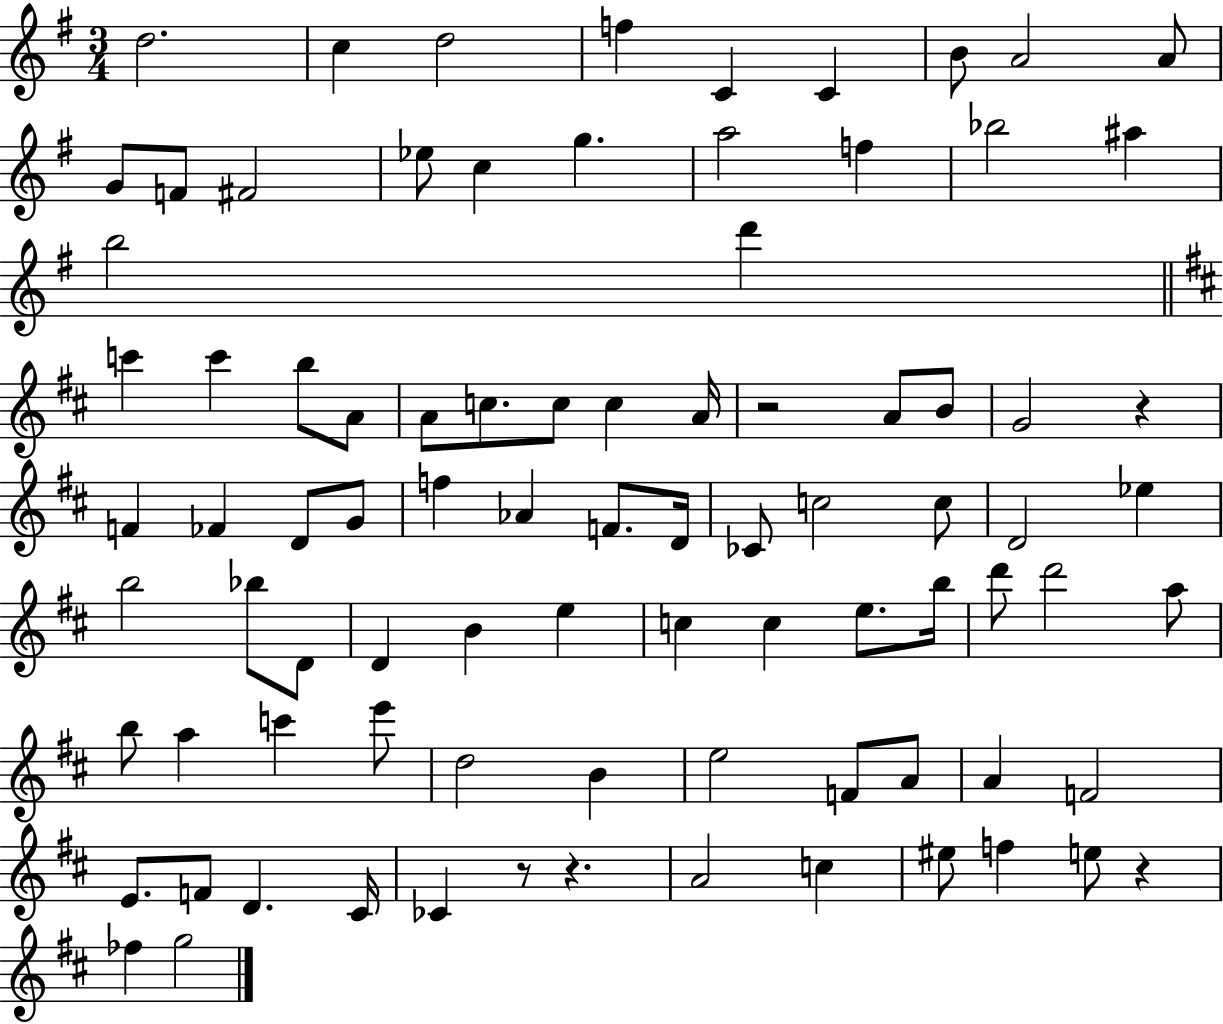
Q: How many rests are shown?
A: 5